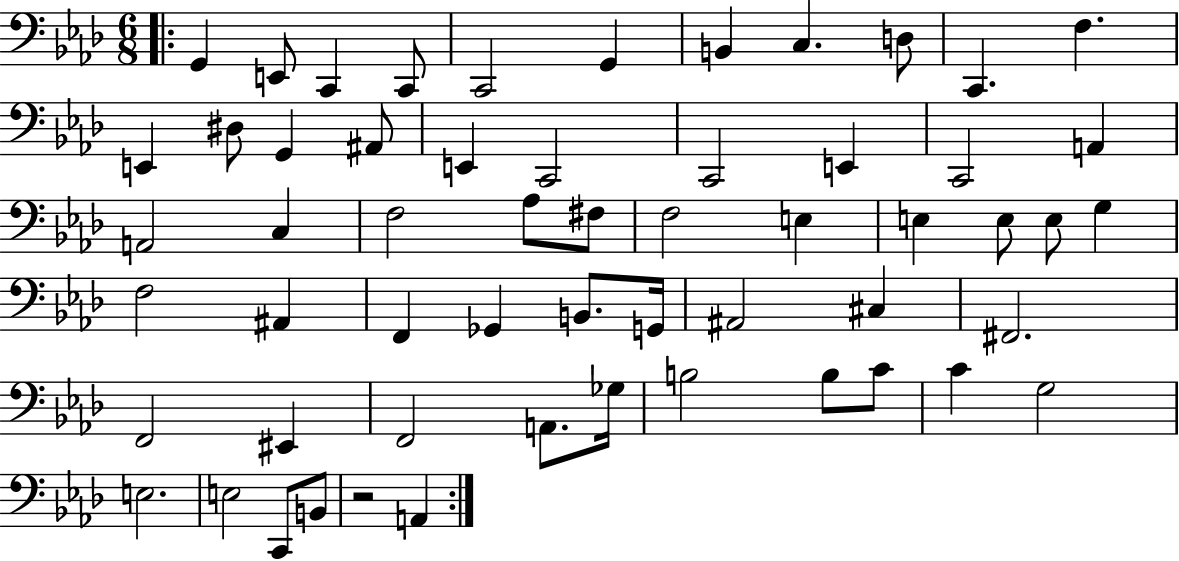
X:1
T:
M:6/8
L:1/8
K:Ab clef=bass
|: G,,2 =E,, C,,2 C,, | C,,4 G,,2 | =B,,2 C,3 =D, | C,,3 F,3 |
=E,,2 ^D, G,,2 ^A,, | =E,,2 C,,4 | C,,4 =E,,2 | C,,4 =A,,2 |
=A,,4 C,2 | F,4 A, ^F, | F,4 =E,2 | =E,2 =E, =E, G,2 |
F,4 ^A,,2 | F,,2 _G,,2 =B,,3/2 =G,,/2 | ^A,,4 ^C,2 | ^F,,6 |
F,,4 ^E,,2 | F,,4 =A,,3/2 _G,/2 | =B,4 =B, C | C2 G,4 |
=E,6 | =E,4 C,, =B,, | z4 =A,,2 :|